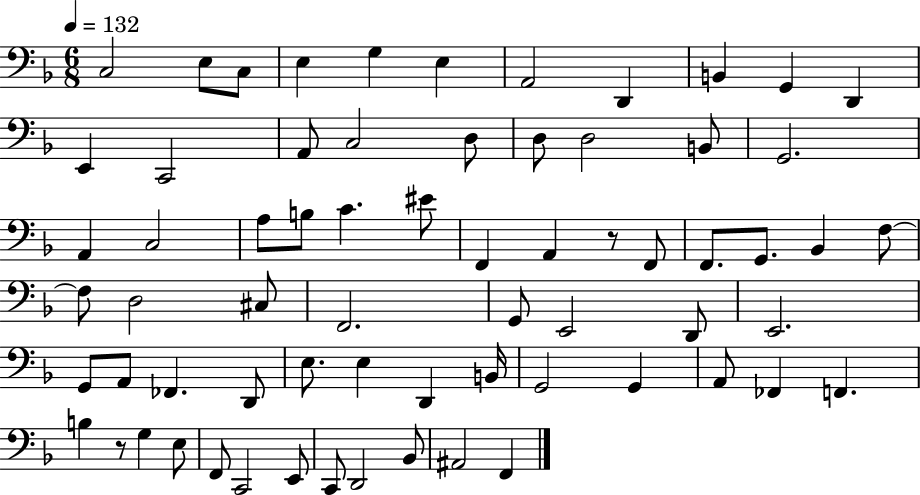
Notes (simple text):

C3/h E3/e C3/e E3/q G3/q E3/q A2/h D2/q B2/q G2/q D2/q E2/q C2/h A2/e C3/h D3/e D3/e D3/h B2/e G2/h. A2/q C3/h A3/e B3/e C4/q. E#4/e F2/q A2/q R/e F2/e F2/e. G2/e. Bb2/q F3/e F3/e D3/h C#3/e F2/h. G2/e E2/h D2/e E2/h. G2/e A2/e Fb2/q. D2/e E3/e. E3/q D2/q B2/s G2/h G2/q A2/e Fb2/q F2/q. B3/q R/e G3/q E3/e F2/e C2/h E2/e C2/e D2/h Bb2/e A#2/h F2/q